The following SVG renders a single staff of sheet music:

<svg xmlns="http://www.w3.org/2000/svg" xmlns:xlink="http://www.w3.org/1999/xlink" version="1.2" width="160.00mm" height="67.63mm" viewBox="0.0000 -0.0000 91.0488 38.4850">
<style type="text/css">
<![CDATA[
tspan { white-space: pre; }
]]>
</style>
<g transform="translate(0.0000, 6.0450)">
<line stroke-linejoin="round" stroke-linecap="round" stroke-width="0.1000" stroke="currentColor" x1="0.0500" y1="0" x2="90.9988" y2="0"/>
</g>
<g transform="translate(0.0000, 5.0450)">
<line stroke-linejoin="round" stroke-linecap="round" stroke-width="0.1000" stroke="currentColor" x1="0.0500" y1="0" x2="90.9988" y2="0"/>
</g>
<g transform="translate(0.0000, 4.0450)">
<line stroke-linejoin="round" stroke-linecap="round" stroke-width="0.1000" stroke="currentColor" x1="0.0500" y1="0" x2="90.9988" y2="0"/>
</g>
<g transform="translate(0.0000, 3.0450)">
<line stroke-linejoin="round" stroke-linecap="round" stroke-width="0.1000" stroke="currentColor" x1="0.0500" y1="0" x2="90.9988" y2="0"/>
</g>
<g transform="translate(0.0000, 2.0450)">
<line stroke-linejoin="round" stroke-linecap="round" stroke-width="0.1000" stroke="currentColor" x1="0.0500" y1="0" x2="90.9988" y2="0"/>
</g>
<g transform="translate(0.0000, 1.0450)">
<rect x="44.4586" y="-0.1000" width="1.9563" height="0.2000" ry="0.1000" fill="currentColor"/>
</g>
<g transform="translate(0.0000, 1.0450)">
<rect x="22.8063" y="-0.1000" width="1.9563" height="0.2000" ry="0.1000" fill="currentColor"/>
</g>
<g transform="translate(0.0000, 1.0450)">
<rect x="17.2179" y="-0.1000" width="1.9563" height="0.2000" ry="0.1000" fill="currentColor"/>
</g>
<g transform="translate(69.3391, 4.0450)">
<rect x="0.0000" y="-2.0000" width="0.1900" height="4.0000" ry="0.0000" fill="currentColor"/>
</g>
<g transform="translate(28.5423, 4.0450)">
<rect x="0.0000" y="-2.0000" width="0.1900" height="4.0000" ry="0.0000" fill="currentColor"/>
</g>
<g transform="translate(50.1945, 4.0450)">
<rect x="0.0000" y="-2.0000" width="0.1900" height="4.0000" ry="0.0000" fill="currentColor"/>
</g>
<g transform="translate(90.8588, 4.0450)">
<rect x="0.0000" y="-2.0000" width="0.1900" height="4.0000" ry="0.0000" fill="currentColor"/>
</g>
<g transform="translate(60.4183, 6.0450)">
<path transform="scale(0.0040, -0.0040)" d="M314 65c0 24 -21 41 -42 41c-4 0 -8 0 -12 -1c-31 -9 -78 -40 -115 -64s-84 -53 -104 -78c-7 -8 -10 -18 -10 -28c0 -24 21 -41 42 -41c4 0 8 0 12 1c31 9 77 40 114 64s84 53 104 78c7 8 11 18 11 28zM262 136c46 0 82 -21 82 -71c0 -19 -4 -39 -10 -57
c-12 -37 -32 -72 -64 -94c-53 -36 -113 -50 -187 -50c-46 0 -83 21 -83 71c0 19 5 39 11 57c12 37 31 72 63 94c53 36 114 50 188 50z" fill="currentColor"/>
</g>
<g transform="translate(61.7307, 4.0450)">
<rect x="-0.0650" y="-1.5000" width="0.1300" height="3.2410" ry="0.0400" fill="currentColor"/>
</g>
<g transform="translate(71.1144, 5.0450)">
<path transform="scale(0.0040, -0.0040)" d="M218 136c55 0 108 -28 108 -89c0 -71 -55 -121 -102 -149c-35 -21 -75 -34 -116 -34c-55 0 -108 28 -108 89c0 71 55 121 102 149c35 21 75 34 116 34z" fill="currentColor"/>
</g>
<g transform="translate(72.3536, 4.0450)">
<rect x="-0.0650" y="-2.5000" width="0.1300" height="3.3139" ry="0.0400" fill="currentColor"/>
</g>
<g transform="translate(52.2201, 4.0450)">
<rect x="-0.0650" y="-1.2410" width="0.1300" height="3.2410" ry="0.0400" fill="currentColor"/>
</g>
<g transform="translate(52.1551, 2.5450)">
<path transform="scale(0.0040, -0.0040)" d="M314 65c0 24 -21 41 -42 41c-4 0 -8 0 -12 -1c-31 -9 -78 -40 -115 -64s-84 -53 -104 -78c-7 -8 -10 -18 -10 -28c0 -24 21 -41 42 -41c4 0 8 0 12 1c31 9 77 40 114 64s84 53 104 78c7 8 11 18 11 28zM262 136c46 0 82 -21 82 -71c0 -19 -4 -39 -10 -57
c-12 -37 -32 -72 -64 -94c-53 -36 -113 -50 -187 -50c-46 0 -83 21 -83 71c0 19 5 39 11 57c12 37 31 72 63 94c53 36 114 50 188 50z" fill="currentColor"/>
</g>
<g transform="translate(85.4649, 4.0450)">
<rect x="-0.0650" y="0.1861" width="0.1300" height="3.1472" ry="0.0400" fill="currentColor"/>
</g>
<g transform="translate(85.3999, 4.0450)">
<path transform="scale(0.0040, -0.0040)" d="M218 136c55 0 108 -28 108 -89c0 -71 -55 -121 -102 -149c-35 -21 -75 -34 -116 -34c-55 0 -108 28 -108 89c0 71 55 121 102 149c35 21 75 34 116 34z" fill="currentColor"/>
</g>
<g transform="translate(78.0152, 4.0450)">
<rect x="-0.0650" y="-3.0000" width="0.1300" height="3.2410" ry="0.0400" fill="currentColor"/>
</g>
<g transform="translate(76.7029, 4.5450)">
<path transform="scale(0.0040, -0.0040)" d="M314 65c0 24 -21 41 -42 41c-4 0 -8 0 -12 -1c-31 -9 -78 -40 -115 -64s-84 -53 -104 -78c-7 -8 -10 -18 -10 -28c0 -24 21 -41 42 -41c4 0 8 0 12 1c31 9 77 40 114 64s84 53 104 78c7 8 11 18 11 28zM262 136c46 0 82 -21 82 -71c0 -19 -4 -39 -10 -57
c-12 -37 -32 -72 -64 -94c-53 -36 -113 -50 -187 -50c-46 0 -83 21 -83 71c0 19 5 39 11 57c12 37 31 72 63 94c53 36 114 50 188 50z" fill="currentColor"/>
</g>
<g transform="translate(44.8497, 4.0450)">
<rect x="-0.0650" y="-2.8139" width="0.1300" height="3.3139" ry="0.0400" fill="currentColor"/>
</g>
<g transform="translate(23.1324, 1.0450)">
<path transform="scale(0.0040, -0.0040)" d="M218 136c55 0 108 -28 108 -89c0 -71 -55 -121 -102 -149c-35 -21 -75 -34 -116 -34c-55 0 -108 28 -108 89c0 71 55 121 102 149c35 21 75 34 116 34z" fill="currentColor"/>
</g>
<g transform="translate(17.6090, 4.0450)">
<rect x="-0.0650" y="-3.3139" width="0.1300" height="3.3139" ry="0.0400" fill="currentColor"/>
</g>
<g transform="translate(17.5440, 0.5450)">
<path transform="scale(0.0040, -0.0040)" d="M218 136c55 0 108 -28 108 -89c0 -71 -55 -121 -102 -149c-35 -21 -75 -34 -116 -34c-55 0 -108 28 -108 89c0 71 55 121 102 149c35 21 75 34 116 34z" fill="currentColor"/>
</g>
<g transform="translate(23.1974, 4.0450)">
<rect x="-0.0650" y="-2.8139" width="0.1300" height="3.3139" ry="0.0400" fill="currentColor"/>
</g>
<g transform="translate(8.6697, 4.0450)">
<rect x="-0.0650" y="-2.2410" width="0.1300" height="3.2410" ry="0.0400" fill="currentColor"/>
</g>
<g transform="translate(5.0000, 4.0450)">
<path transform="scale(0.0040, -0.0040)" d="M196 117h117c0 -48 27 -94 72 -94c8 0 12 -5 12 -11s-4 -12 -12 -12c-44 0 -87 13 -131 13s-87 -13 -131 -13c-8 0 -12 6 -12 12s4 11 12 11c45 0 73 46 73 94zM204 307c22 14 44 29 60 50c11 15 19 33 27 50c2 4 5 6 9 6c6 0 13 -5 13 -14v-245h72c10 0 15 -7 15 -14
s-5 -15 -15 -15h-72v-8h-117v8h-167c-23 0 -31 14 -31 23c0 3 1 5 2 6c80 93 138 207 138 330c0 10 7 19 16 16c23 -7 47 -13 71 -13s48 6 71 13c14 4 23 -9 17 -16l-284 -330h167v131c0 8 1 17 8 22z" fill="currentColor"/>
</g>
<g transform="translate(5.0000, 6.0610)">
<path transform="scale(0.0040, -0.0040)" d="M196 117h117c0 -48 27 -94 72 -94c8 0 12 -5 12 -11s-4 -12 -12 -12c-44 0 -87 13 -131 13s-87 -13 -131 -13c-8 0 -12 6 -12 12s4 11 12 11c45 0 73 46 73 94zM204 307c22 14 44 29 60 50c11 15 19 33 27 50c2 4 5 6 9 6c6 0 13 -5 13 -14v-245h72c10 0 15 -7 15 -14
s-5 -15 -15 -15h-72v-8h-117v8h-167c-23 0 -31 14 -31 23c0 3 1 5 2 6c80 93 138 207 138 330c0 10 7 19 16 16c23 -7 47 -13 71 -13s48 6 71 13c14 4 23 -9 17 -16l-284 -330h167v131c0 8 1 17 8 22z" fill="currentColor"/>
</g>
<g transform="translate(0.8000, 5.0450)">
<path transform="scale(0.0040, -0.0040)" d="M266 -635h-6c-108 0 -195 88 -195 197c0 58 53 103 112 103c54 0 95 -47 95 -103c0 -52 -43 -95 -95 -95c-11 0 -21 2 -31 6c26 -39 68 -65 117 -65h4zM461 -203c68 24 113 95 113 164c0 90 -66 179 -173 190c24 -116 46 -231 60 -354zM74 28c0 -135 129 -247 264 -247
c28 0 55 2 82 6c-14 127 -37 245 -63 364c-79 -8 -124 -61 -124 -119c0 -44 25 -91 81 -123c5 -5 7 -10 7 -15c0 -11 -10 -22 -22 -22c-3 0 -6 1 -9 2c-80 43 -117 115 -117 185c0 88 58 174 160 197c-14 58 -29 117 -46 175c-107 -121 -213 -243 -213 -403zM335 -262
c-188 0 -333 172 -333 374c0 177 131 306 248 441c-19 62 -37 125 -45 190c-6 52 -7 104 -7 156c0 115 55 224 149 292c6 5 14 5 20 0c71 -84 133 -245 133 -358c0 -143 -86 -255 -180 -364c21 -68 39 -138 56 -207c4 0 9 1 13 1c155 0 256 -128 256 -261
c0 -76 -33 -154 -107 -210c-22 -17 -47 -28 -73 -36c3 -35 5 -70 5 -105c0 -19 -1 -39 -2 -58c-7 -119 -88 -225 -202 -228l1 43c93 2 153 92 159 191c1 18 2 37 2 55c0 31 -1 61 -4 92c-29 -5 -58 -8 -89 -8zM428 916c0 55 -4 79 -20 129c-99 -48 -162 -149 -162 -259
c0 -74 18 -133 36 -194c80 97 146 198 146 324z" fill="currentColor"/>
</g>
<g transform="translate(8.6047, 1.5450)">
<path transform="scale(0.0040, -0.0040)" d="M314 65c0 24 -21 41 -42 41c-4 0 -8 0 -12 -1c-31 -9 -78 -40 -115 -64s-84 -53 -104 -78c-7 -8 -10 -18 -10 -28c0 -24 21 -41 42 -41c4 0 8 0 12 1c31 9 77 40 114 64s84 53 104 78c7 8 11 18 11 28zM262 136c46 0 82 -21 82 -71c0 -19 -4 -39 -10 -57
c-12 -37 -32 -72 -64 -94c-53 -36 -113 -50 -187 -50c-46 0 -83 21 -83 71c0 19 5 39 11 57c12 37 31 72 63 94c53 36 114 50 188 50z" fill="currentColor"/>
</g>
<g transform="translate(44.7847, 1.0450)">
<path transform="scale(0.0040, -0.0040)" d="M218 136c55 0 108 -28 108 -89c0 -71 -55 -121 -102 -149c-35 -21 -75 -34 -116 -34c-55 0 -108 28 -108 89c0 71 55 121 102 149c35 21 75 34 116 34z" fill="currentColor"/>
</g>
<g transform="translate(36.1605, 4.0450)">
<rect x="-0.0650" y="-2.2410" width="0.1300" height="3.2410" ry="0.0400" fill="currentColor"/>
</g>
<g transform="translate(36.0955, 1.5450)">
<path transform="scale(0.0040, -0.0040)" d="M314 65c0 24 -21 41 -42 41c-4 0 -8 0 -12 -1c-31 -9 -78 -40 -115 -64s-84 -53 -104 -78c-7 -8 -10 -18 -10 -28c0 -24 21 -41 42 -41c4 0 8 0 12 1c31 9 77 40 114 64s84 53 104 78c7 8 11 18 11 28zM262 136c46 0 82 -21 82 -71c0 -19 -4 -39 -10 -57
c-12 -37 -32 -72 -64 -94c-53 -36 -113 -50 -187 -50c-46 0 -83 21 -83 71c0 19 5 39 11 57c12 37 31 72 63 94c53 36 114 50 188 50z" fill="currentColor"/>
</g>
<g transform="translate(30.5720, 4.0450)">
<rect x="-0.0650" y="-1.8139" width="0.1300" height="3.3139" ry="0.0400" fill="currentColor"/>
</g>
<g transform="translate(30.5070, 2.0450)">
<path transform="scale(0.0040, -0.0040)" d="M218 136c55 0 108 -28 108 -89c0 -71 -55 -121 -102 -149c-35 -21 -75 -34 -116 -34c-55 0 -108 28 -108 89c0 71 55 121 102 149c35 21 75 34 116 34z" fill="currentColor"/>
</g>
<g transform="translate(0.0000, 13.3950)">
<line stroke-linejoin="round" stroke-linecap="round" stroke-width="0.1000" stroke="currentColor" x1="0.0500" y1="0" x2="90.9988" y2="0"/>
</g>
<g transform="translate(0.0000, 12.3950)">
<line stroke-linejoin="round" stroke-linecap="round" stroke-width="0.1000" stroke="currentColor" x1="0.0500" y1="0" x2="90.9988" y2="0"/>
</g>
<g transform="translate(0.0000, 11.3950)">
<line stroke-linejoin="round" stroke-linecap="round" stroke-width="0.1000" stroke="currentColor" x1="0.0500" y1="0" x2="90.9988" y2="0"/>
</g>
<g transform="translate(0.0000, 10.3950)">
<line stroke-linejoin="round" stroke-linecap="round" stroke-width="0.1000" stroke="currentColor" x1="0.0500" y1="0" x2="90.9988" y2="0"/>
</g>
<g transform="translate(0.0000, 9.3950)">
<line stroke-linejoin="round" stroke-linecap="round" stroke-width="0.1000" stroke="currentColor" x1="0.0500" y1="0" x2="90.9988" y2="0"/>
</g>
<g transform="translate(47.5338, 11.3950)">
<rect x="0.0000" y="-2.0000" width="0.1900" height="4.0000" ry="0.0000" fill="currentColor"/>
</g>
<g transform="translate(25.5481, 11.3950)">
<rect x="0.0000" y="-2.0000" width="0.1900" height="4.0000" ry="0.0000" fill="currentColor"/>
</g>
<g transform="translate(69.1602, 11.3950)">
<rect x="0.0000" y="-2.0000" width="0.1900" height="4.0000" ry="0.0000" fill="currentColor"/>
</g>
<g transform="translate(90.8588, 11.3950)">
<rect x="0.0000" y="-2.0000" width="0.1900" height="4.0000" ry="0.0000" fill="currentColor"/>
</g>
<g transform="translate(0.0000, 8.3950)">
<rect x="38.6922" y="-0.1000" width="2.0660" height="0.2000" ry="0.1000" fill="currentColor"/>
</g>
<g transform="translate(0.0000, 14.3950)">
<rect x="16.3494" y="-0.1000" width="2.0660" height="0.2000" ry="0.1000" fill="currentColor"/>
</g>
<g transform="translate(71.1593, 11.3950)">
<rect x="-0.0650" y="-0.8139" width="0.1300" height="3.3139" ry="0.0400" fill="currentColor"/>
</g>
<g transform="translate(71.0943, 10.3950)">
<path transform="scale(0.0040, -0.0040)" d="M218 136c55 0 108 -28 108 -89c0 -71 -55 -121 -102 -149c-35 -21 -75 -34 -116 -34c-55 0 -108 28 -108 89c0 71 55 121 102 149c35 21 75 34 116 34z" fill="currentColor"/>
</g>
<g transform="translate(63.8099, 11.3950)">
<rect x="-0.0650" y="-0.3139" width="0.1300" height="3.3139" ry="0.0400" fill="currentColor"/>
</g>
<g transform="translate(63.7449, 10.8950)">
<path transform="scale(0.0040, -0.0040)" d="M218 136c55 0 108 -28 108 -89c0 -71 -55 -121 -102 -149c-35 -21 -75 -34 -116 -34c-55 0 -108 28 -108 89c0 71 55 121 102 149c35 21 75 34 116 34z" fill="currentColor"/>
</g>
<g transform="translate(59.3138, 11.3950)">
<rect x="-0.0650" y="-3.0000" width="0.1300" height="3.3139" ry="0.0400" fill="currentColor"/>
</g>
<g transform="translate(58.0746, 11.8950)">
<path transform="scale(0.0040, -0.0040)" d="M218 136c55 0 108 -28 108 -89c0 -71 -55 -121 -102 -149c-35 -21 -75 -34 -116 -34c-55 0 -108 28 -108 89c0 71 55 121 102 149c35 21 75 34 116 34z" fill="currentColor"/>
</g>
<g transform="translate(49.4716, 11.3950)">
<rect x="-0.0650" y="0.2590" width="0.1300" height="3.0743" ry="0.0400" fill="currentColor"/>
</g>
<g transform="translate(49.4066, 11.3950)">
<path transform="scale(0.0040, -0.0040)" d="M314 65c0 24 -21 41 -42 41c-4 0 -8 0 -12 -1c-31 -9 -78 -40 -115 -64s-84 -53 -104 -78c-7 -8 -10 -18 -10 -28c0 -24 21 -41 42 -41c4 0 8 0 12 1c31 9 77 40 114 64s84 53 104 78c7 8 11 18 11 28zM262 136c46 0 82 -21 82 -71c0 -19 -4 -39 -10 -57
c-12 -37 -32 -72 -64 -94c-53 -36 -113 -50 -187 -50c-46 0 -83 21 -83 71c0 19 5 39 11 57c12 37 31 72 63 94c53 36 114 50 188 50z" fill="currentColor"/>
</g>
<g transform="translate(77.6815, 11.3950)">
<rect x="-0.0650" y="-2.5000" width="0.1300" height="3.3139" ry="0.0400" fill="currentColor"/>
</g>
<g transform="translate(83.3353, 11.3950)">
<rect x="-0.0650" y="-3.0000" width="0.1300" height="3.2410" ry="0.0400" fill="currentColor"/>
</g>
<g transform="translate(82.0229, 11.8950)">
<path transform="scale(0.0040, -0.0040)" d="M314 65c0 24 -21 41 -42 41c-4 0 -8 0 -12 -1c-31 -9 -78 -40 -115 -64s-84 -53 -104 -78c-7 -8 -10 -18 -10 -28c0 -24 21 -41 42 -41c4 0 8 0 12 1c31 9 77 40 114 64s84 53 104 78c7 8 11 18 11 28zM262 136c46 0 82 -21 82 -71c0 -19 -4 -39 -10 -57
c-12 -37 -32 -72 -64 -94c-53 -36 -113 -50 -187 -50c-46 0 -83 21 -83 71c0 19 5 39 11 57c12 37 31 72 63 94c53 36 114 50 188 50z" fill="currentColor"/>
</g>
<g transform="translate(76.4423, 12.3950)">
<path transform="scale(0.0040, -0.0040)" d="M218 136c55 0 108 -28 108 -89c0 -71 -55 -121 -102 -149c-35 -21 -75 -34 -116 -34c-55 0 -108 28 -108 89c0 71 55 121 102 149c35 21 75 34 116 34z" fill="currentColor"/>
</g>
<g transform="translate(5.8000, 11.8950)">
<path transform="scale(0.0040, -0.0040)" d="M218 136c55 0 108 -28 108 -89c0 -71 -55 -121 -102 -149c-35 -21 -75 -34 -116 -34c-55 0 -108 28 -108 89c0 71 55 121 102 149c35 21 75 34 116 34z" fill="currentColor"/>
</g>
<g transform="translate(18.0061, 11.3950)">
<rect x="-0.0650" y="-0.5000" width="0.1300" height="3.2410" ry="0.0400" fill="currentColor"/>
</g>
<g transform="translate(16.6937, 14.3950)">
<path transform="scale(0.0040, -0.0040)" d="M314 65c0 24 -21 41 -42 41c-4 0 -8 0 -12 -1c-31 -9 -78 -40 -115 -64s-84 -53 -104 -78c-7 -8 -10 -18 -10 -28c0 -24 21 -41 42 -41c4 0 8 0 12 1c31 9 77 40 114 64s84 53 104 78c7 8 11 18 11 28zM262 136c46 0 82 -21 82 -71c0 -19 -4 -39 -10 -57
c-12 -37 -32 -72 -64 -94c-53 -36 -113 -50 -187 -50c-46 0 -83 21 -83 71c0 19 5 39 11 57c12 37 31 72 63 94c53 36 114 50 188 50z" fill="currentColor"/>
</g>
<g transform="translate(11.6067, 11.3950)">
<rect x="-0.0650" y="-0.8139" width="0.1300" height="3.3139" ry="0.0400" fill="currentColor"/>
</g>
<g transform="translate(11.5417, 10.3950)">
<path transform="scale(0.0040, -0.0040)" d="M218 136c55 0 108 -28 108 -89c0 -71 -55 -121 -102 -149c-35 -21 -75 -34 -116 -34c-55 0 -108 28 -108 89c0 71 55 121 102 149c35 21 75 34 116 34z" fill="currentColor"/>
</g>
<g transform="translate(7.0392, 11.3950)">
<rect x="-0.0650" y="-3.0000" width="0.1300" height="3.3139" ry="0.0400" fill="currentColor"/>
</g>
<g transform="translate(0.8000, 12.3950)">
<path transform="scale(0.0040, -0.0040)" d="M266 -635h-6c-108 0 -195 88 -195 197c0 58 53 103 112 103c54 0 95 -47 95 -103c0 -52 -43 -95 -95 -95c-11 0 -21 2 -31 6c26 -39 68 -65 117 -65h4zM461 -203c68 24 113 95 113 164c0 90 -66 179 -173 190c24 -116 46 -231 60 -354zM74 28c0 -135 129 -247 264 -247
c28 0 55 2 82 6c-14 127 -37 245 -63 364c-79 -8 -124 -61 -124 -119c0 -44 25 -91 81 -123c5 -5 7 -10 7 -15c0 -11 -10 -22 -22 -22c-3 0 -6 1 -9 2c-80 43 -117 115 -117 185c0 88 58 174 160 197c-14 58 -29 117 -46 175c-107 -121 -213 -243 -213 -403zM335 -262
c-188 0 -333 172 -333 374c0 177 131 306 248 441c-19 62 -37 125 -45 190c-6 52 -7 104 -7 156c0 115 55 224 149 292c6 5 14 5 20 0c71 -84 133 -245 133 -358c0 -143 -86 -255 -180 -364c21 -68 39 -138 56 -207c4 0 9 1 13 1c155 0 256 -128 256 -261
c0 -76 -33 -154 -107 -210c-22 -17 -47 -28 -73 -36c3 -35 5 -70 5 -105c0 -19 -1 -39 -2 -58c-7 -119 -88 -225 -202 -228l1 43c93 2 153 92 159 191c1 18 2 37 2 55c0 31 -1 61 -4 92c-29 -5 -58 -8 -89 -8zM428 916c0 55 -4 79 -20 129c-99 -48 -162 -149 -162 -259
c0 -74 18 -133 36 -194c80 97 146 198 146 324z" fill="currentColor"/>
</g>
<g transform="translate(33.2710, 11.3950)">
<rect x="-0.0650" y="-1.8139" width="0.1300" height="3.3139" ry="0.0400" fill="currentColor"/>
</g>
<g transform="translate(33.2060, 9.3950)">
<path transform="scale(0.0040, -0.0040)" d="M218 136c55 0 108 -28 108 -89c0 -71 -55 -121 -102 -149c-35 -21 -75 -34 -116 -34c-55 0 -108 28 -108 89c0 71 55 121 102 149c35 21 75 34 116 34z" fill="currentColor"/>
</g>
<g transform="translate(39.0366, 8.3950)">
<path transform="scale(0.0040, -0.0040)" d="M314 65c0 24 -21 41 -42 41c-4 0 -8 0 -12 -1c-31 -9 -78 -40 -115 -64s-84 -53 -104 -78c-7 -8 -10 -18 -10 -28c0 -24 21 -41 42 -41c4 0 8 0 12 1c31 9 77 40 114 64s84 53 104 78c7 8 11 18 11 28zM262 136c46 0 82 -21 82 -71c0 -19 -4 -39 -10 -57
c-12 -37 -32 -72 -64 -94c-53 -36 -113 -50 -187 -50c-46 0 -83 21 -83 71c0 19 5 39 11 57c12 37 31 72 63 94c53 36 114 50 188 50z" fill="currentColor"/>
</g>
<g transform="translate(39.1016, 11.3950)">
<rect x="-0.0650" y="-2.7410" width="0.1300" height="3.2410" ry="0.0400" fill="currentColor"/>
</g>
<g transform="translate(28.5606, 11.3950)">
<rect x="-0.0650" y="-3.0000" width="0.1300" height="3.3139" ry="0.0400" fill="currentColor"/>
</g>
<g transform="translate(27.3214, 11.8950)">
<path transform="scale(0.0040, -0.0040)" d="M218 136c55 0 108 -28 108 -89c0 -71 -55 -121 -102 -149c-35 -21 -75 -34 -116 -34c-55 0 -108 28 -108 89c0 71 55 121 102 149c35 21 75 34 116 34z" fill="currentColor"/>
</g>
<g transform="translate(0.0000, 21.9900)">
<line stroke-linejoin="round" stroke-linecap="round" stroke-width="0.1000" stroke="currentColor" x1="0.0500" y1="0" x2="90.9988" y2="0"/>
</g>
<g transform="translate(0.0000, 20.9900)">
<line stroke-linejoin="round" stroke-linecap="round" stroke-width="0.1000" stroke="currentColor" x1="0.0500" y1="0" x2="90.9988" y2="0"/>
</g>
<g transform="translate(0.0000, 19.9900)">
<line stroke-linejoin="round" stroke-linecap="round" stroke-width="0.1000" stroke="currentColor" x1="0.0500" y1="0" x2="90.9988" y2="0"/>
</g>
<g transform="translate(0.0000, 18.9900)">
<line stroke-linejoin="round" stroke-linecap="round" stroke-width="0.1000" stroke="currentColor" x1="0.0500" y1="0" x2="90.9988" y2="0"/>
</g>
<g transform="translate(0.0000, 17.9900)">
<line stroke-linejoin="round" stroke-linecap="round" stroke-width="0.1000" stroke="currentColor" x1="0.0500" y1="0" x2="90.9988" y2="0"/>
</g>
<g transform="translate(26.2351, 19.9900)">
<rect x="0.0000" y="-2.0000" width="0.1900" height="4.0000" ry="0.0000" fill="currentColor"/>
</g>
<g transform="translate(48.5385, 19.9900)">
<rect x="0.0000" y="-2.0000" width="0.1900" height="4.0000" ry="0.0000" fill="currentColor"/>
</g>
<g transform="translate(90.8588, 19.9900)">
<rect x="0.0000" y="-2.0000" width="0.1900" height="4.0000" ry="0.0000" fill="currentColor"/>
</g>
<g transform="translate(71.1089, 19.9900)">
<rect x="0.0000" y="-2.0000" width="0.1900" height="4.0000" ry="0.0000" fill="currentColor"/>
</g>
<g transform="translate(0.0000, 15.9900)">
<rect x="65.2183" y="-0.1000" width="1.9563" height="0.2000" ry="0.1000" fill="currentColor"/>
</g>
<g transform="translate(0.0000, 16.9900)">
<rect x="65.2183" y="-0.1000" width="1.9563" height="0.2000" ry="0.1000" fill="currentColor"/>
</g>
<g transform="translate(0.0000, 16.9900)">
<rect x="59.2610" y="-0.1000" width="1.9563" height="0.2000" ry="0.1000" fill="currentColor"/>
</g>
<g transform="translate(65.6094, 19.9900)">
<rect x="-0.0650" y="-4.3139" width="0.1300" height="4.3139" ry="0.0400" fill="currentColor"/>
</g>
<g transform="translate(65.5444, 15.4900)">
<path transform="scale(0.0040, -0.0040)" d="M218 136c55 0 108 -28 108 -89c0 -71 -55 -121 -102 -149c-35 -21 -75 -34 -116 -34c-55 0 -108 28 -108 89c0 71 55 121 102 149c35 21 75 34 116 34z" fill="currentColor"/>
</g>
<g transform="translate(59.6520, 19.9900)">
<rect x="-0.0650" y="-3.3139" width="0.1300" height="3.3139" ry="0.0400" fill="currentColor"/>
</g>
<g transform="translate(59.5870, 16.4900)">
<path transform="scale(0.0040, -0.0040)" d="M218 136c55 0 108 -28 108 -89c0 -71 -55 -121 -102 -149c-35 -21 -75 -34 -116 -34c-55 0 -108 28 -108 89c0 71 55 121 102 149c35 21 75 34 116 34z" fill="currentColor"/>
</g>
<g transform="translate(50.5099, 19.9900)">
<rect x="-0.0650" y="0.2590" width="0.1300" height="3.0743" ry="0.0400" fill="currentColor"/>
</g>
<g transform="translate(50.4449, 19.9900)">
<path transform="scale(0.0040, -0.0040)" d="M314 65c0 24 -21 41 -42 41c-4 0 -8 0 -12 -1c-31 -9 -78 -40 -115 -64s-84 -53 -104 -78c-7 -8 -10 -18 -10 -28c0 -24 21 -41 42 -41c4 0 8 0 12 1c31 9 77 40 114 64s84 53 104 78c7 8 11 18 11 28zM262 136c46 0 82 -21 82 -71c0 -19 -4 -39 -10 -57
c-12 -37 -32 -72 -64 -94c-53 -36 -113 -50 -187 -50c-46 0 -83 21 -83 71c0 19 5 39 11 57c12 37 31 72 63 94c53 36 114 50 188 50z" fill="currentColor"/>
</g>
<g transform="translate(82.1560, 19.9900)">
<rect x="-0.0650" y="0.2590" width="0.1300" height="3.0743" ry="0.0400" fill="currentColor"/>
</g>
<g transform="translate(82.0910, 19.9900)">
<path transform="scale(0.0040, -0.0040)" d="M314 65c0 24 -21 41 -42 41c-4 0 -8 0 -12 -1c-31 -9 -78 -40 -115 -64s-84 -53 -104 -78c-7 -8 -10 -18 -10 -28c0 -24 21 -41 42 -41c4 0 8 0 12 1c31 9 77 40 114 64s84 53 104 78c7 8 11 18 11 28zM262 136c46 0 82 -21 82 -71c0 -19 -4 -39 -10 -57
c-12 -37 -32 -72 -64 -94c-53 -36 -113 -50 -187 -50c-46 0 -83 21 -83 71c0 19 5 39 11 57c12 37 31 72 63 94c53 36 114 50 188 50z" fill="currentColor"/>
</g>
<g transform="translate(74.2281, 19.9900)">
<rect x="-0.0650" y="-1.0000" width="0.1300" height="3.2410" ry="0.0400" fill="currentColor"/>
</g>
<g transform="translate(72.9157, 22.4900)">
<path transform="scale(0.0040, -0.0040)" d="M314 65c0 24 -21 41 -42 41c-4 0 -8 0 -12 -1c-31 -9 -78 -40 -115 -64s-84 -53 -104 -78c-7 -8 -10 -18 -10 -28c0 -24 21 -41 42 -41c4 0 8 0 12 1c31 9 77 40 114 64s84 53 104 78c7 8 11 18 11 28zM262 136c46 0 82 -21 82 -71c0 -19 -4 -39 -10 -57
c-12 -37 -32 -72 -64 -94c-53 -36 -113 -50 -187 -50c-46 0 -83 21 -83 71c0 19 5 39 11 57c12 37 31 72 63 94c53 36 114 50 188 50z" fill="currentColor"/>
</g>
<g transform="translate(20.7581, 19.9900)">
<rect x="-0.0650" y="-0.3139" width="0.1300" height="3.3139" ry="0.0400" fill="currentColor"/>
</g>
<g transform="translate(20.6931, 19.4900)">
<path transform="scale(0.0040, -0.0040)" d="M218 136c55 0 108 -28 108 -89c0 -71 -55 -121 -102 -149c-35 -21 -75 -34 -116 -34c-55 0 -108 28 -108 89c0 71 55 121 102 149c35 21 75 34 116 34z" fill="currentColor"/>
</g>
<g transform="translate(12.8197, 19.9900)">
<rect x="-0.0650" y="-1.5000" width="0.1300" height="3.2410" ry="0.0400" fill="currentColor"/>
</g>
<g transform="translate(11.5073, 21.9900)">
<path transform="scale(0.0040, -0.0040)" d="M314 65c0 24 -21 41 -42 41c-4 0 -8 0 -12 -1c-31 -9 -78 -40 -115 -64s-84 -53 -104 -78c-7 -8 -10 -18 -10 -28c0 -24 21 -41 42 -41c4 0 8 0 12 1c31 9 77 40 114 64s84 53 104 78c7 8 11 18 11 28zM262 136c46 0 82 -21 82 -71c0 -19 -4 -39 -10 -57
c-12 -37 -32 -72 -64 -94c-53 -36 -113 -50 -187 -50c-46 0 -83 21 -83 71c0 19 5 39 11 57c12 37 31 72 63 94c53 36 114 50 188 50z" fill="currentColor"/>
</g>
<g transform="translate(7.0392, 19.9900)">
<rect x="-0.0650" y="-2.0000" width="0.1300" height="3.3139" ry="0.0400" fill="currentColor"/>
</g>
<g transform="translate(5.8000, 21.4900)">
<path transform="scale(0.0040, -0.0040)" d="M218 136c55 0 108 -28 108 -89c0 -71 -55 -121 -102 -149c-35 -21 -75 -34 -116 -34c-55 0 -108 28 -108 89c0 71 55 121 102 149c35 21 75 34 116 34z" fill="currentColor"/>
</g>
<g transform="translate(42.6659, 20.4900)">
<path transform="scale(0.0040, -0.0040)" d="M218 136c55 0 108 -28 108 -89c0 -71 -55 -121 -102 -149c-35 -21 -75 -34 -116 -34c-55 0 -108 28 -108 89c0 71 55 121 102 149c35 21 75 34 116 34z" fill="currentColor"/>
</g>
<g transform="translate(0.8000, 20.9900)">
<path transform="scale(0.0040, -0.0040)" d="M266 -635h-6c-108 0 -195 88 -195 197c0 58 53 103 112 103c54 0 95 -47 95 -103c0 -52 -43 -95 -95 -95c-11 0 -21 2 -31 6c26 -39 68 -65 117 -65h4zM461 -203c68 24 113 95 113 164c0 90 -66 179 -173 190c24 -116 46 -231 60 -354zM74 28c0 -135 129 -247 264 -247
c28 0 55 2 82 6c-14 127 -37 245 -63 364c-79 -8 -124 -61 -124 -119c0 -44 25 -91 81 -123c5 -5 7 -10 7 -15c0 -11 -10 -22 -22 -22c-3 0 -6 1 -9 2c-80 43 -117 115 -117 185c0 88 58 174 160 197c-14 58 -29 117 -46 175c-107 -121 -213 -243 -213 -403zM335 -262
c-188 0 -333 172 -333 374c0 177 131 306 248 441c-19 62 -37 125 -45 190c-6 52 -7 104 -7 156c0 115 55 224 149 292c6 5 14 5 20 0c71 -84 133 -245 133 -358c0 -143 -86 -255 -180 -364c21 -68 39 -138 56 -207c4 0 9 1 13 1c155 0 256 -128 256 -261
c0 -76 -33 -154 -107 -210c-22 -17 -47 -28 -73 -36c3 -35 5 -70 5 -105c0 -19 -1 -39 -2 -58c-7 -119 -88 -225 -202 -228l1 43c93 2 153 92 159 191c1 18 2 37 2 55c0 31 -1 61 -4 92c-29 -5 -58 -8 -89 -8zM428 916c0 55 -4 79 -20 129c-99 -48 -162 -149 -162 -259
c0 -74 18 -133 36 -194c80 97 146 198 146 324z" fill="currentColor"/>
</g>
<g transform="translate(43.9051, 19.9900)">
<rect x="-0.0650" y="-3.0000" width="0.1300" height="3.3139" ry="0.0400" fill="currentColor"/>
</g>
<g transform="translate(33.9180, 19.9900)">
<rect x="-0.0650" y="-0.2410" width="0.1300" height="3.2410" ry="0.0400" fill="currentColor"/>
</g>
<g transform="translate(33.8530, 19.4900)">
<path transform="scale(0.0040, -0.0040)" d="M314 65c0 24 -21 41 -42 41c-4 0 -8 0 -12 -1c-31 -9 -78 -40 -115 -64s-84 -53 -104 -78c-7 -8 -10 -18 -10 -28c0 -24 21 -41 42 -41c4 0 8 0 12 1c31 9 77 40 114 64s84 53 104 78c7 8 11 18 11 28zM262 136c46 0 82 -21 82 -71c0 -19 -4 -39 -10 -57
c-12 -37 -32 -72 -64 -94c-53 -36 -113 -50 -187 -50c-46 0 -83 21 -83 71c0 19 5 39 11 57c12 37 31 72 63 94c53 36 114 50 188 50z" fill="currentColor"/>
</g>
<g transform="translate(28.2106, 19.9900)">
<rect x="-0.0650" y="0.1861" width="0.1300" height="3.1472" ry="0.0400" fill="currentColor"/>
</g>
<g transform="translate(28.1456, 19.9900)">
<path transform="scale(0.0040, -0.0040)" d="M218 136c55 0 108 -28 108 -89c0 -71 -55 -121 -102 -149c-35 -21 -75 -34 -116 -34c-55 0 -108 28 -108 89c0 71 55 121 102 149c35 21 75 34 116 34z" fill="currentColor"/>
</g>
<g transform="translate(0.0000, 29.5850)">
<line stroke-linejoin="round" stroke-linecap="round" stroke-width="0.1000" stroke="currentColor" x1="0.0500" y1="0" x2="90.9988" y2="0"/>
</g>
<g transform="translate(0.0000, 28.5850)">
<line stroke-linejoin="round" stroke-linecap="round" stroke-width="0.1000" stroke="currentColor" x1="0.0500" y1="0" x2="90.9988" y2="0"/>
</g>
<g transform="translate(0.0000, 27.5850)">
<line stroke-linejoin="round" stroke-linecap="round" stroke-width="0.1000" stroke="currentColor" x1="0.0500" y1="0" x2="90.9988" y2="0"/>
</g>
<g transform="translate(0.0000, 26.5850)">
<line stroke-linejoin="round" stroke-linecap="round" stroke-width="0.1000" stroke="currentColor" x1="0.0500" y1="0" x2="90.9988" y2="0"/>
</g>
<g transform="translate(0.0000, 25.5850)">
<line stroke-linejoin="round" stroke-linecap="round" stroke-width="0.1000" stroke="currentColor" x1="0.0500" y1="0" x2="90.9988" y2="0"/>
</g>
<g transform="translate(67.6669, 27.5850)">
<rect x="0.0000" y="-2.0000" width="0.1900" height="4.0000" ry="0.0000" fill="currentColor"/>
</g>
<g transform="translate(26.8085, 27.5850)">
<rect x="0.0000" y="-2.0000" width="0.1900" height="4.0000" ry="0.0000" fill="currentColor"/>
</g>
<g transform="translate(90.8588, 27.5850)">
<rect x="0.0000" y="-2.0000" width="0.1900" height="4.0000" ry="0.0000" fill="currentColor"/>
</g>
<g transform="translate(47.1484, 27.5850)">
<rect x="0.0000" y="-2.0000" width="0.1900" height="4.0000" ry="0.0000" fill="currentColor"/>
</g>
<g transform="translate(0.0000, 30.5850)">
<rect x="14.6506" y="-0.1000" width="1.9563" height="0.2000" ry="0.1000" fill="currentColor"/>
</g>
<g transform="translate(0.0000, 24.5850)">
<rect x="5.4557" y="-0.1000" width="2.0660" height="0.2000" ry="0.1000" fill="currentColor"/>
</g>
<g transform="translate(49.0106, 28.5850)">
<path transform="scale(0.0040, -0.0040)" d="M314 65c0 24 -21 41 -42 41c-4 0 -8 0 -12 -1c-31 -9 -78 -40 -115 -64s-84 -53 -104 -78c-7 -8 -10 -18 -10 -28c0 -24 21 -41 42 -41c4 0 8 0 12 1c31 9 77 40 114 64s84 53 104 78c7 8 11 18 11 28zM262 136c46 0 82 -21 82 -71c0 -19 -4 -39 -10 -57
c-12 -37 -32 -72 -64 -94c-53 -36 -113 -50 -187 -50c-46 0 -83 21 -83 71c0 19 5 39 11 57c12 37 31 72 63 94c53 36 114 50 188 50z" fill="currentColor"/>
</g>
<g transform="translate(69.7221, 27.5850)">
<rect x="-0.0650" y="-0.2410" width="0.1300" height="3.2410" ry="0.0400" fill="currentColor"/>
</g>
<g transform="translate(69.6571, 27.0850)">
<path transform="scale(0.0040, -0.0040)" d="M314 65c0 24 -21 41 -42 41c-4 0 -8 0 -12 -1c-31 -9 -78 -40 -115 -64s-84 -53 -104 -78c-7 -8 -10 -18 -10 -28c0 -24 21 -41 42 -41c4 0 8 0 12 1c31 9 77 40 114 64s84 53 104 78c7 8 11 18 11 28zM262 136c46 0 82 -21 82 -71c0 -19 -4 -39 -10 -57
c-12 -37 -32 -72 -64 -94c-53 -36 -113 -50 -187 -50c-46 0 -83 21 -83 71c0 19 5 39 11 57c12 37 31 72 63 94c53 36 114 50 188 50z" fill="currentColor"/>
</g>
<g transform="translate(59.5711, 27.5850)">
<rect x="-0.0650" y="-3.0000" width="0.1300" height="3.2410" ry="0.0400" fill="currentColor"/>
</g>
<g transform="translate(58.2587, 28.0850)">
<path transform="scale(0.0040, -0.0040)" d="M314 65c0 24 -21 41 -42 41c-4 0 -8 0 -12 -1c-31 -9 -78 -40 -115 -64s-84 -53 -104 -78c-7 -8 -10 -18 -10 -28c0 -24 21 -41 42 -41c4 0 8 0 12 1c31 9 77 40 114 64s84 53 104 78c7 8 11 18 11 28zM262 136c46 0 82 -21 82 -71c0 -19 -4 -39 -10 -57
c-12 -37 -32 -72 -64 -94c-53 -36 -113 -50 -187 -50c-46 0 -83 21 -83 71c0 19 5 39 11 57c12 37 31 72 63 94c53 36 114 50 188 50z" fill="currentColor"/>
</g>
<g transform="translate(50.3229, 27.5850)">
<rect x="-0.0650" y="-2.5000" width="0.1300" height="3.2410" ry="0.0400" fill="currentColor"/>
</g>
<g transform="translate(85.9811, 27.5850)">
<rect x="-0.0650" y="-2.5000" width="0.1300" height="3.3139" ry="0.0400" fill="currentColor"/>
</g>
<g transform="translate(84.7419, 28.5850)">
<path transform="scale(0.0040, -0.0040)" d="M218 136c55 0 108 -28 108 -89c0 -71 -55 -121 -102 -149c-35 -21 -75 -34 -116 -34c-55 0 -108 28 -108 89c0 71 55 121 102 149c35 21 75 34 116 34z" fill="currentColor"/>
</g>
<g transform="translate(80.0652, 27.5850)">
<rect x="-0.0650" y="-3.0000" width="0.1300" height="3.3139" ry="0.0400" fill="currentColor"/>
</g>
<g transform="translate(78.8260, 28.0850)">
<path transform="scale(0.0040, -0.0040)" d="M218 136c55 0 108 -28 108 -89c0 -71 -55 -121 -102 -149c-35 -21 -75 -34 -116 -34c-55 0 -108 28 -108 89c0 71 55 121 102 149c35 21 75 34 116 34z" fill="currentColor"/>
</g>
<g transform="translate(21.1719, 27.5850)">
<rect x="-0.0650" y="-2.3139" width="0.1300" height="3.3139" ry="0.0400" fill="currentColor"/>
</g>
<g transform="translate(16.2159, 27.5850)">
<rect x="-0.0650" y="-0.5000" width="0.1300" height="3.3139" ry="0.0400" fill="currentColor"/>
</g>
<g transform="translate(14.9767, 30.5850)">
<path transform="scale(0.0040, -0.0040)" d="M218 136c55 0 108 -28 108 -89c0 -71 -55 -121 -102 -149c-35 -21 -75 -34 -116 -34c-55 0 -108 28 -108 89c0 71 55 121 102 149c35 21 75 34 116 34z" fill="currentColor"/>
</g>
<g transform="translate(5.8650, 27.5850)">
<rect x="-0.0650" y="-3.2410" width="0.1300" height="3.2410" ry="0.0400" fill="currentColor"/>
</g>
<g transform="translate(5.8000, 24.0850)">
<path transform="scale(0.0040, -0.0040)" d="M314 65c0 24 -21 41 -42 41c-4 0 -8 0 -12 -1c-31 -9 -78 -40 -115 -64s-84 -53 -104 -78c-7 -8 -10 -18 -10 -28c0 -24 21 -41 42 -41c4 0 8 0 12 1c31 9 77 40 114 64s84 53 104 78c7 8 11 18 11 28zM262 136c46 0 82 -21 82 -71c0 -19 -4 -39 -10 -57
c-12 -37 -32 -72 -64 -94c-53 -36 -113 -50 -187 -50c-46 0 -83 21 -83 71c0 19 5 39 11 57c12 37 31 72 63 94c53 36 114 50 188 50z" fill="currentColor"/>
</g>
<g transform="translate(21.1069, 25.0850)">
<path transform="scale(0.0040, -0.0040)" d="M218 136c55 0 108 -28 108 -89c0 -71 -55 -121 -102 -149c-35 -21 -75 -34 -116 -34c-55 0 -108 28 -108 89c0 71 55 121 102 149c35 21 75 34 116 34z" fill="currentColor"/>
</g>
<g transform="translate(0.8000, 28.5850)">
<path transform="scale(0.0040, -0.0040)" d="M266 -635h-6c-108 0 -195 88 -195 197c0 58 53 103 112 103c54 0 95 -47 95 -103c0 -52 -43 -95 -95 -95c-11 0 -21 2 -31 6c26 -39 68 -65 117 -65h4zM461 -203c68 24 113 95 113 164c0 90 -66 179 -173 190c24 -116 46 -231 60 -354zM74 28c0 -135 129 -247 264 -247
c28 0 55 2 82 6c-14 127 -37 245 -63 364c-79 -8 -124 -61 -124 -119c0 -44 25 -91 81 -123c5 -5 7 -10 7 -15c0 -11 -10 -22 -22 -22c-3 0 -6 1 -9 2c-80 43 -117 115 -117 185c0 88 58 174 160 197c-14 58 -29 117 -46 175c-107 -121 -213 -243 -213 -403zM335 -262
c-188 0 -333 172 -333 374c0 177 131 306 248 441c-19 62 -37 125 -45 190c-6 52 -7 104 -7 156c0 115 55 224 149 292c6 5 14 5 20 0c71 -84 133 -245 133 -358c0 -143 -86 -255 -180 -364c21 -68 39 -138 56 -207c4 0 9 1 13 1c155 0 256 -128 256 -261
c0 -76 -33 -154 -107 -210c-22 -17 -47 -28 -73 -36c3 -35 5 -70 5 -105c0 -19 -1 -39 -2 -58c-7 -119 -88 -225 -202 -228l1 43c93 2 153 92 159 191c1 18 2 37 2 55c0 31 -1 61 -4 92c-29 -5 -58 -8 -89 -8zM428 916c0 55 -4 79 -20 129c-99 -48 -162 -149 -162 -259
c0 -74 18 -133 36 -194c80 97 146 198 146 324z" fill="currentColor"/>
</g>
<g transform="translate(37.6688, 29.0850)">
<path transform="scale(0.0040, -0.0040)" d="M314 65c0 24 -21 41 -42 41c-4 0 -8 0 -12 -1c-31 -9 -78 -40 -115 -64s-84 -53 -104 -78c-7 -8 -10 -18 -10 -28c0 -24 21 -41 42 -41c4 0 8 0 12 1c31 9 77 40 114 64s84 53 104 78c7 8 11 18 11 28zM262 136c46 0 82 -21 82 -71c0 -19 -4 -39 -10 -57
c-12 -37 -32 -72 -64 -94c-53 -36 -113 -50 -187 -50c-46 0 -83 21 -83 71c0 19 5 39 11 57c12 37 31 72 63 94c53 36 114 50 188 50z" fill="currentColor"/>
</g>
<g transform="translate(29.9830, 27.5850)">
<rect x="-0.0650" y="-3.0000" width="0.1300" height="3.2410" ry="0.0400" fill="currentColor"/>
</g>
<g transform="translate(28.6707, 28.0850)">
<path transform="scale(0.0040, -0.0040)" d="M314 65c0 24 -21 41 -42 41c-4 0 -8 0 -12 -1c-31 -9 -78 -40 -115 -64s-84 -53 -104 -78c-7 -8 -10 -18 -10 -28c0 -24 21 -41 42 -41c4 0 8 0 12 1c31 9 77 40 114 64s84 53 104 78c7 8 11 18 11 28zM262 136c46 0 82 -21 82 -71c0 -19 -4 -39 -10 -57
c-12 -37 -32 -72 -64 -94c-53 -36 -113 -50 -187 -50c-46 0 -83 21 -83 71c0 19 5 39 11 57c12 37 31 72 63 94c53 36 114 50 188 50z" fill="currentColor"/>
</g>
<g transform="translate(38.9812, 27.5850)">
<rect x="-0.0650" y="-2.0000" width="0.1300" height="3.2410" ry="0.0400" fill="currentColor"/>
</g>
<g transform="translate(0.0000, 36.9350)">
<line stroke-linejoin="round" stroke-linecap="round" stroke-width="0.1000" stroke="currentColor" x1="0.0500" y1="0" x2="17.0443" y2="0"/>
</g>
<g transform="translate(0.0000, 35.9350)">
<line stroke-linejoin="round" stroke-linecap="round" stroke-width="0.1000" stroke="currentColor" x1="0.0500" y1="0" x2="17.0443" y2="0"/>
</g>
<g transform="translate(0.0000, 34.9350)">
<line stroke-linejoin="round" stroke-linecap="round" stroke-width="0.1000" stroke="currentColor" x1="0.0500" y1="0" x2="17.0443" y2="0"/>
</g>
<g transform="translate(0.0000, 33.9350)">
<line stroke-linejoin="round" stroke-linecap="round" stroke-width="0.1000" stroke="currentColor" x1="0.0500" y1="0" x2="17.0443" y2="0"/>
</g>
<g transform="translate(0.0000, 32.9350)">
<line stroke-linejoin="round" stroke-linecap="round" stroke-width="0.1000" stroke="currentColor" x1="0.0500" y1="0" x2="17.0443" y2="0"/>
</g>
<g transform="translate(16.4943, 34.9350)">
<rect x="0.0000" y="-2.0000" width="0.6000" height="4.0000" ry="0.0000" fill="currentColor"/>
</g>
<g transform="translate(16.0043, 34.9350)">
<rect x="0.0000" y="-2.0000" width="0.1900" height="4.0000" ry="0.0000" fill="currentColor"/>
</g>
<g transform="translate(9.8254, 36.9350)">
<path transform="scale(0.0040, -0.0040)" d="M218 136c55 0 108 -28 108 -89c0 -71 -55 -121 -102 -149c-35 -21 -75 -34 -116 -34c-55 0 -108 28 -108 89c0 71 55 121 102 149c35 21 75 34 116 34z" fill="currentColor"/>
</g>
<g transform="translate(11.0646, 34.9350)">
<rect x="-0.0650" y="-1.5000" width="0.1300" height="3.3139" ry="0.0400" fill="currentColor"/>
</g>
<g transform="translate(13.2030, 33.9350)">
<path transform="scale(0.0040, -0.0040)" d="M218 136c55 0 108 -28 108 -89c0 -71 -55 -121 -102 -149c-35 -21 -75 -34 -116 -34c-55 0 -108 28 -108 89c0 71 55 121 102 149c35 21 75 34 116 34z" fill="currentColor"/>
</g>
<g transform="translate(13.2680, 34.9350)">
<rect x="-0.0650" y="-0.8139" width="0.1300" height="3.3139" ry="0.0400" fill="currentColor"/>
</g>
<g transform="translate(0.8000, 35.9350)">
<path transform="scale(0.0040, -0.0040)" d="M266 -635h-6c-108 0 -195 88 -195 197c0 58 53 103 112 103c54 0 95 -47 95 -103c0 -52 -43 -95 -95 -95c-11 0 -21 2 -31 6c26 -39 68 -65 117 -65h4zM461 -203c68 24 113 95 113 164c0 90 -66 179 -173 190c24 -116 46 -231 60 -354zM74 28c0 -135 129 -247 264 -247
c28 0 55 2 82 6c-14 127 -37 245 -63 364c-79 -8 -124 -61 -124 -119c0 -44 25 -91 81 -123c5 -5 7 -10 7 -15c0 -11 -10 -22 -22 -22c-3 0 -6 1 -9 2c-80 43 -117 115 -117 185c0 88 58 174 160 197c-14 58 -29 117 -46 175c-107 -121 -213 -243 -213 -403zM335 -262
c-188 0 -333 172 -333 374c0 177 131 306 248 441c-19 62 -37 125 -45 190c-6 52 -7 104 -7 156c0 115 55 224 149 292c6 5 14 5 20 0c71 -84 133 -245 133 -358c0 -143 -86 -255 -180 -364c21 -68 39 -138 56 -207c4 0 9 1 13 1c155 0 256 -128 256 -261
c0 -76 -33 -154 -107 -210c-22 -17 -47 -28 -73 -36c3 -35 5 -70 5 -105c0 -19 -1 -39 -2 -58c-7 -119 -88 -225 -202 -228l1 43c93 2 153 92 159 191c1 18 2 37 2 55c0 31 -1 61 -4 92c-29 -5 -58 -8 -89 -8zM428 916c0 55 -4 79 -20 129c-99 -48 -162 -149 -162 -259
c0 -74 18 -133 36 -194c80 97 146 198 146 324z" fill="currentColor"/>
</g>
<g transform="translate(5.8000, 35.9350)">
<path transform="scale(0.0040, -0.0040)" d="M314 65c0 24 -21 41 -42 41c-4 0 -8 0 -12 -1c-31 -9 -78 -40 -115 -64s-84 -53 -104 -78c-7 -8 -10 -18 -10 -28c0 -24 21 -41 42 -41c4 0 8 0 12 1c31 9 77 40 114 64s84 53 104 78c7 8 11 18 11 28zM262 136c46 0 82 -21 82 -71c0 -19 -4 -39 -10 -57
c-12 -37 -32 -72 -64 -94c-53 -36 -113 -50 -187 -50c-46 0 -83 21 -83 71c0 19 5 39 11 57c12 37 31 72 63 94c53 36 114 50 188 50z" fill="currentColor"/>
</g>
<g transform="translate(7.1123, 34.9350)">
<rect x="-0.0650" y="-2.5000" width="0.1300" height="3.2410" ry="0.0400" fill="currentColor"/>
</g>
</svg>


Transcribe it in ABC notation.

X:1
T:
M:4/4
L:1/8
K:C
g4 b2 a2 | f2 g4 a2 | e4 E4 | G2 A4 B2 |
A2 d2 C4 | A2 f2 a4 | B4 A2 c2 | d2 G2 A4 |
F2 E4 c2 | B2 c4 A2 | B4 b2 d'2 | D4 B4 |
b4 C2 g2 | A4 F4 | G4 A4 | c4 A2 G2 |
G4 E2 d2 |]